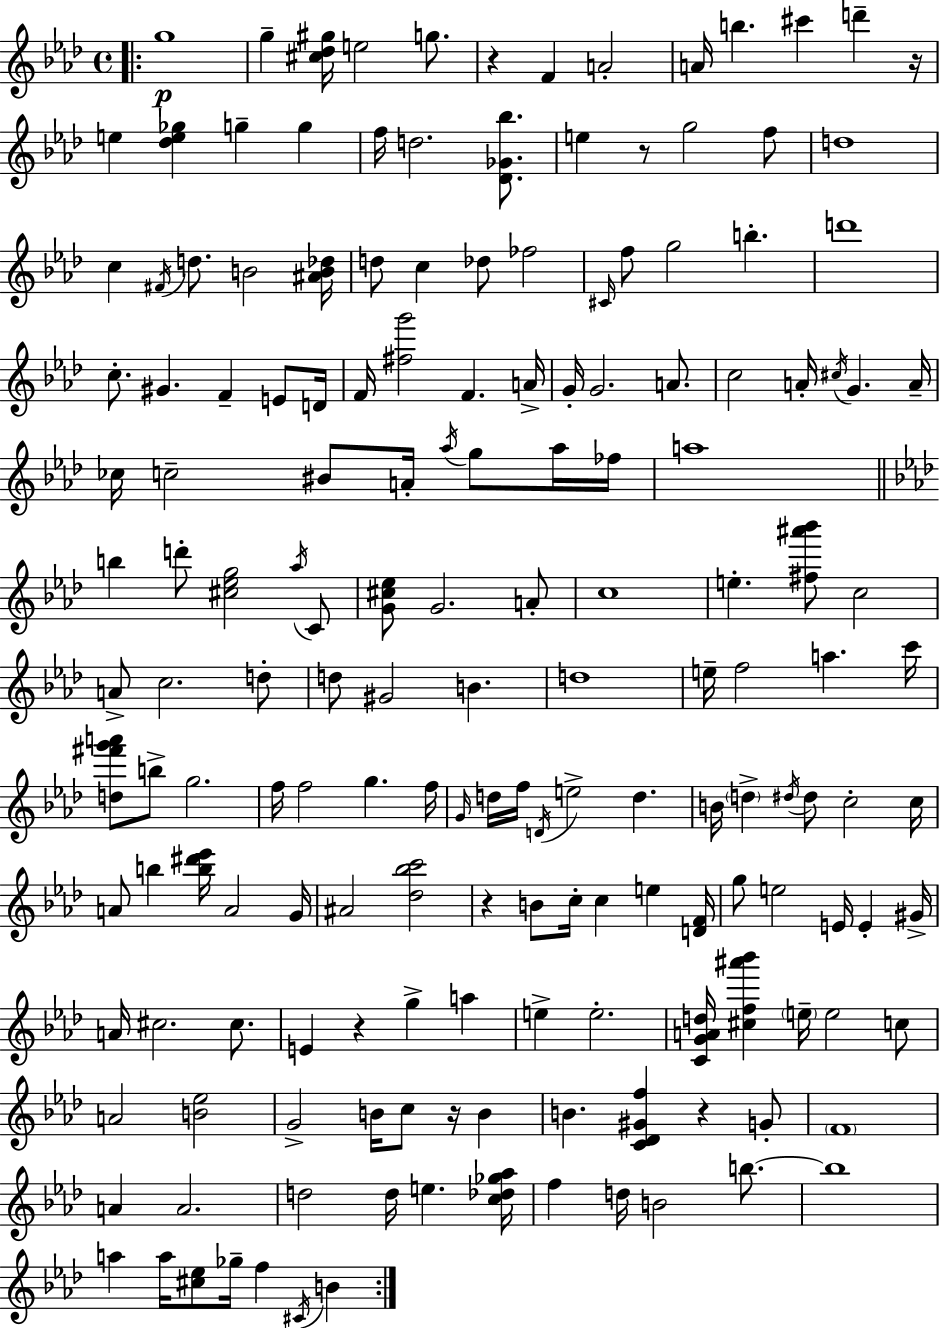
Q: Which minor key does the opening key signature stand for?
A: F minor